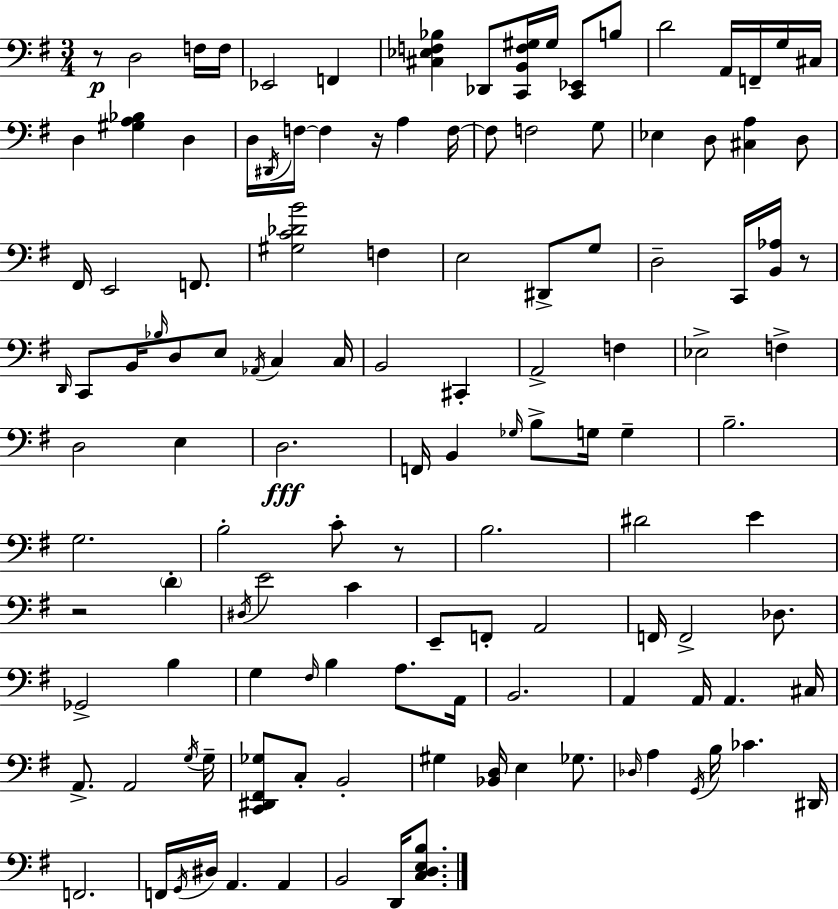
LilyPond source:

{
  \clef bass
  \numericTimeSignature
  \time 3/4
  \key g \major
  r8\p d2 f16 f16 | ees,2 f,4 | <cis ees f bes>4 des,8 <c, b, f gis>16 gis16 <c, ees,>8 b8 | d'2 a,16 f,16-- g16 cis16 | \break d4 <gis a bes>4 d4 | d16 \acciaccatura { dis,16 } f16~ f4 r16 a4 f16~ | f8 f2 g8 | ees4 d8 <cis a>4 d8 | \break fis,16 e,2 f,8. | <gis c' des' b'>2 f4 | e2 dis,8-> g8 | d2-- c,16 <b, aes>16 r8 | \break \grace { d,16 } c,8 b,16 \grace { bes16 } d8 e8 \acciaccatura { aes,16 } c4 c16 | b,2 cis,4-. | a,2-> f4 | ees2-> f4-> | \break d2 e4 | d2.\fff | f,16 b,4 \grace { ges16 } b8-> g16 g4-- | b2.-- | \break g2. | b2-. c'8-. r8 | b2. | dis'2 e'4 | \break r2 \parenthesize d'4-. | \acciaccatura { dis16 } e'2 c'4 | e,8-- f,8-. a,2 | f,16 f,2-> des8. | \break ges,2-> b4 | g4 \grace { fis16 } b4 a8. a,16 | b,2. | a,4 a,16 a,4. cis16 | \break a,8.-> a,2 \acciaccatura { g16 } g16-- | <c, dis, fis, ges>8 c8-. b,2-. | gis4 <bes, d>16 e4 ges8. | \grace { des16 } a4 \acciaccatura { g,16 } b16 ces'4. dis,16 | \break f,2. | f,16 \acciaccatura { g,16 } dis16 a,4. a,4 | b,2 d,16 <c d e b>8. | \bar "|."
}